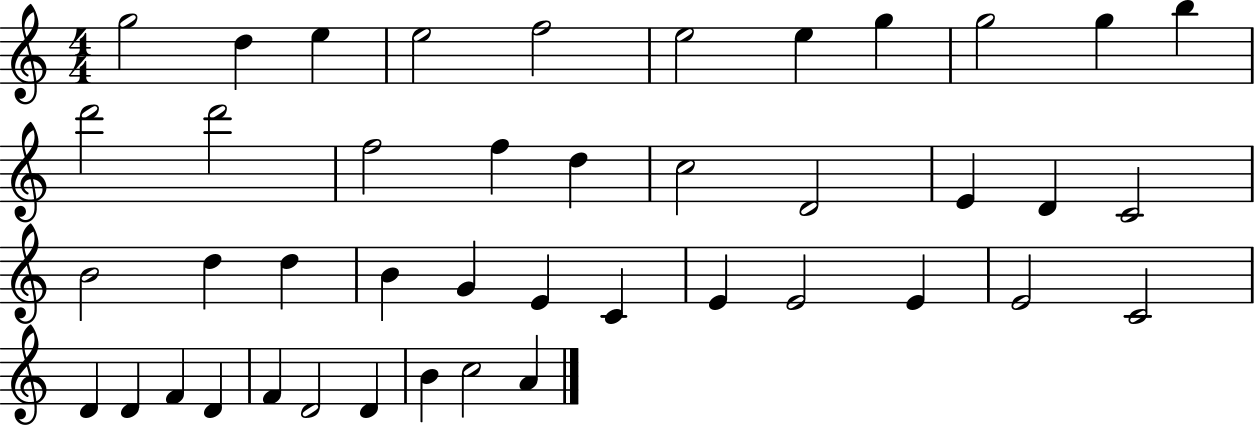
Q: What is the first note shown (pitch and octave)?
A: G5